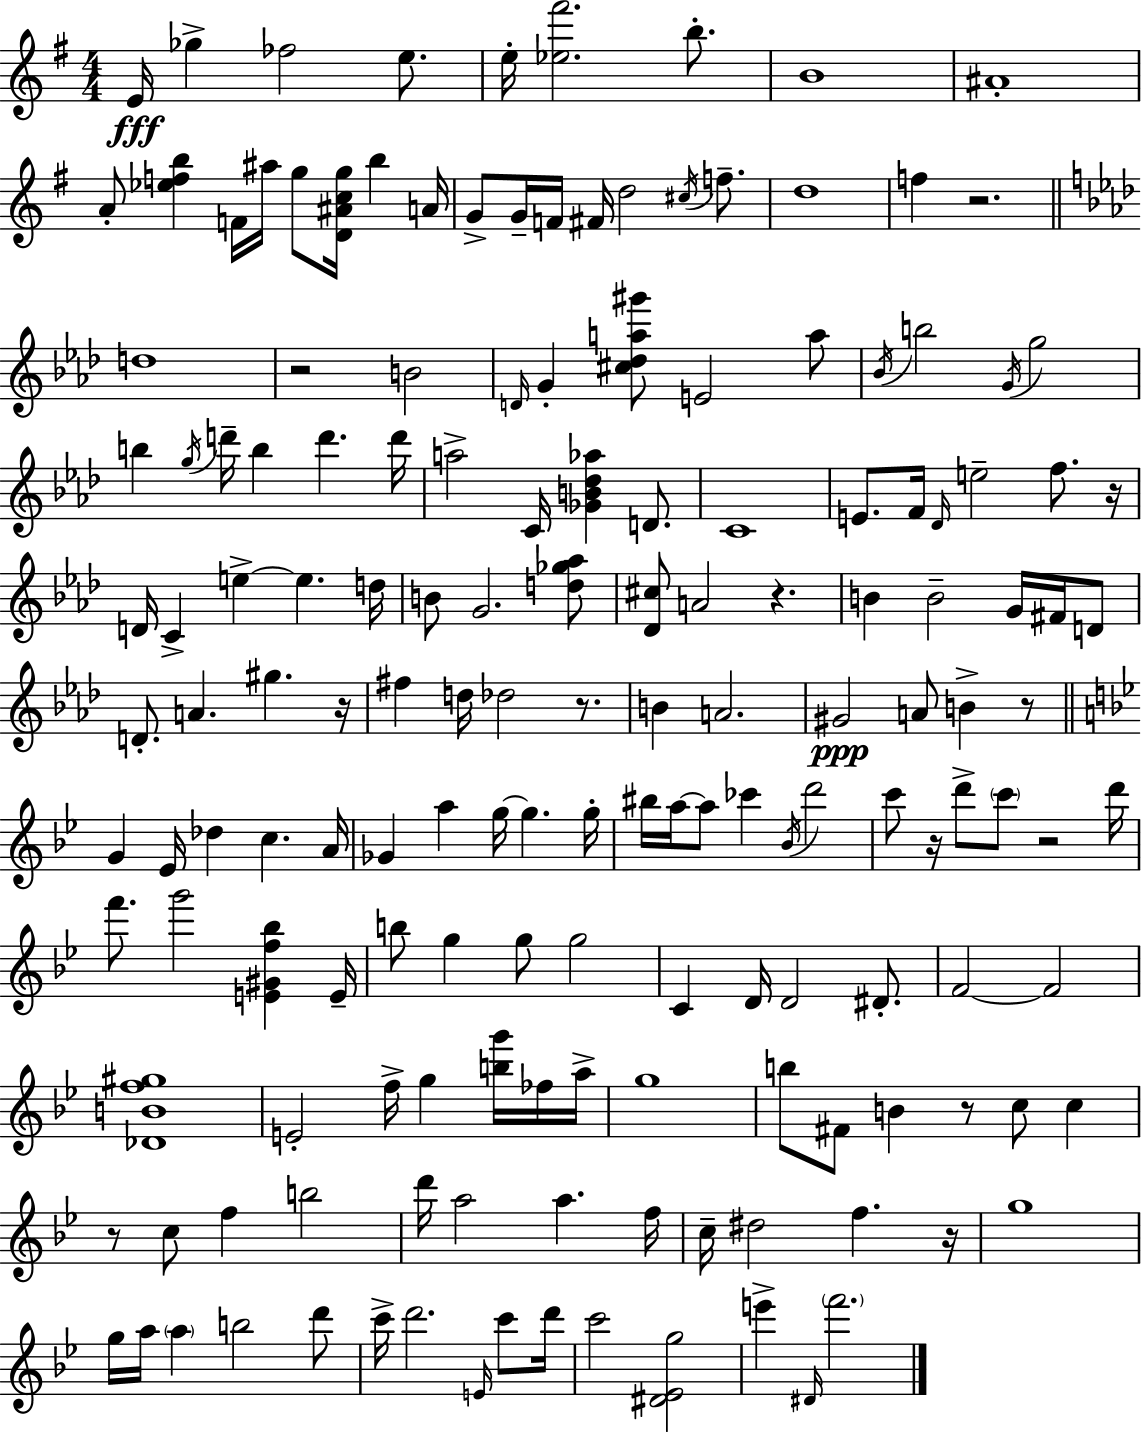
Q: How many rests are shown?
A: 12